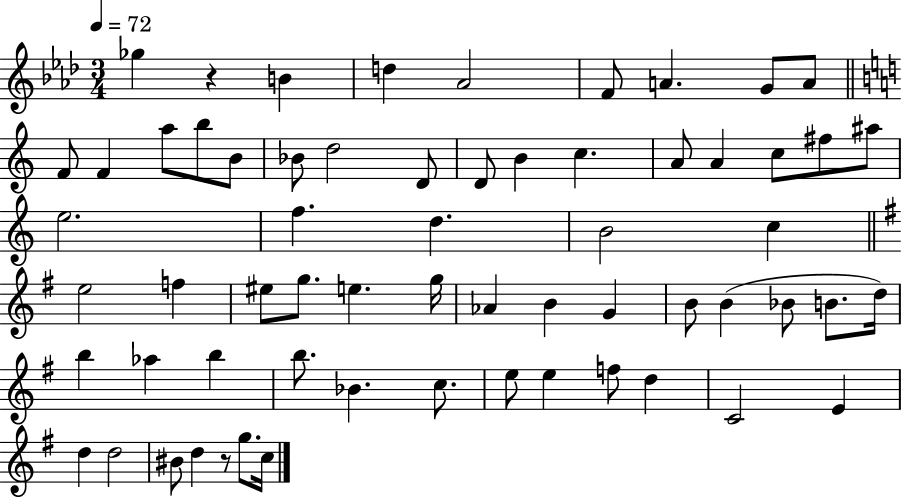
Gb5/q R/q B4/q D5/q Ab4/h F4/e A4/q. G4/e A4/e F4/e F4/q A5/e B5/e B4/e Bb4/e D5/h D4/e D4/e B4/q C5/q. A4/e A4/q C5/e F#5/e A#5/e E5/h. F5/q. D5/q. B4/h C5/q E5/h F5/q E#5/e G5/e. E5/q. G5/s Ab4/q B4/q G4/q B4/e B4/q Bb4/e B4/e. D5/s B5/q Ab5/q B5/q B5/e. Bb4/q. C5/e. E5/e E5/q F5/e D5/q C4/h E4/q D5/q D5/h B#4/e D5/q R/e G5/e. C5/s